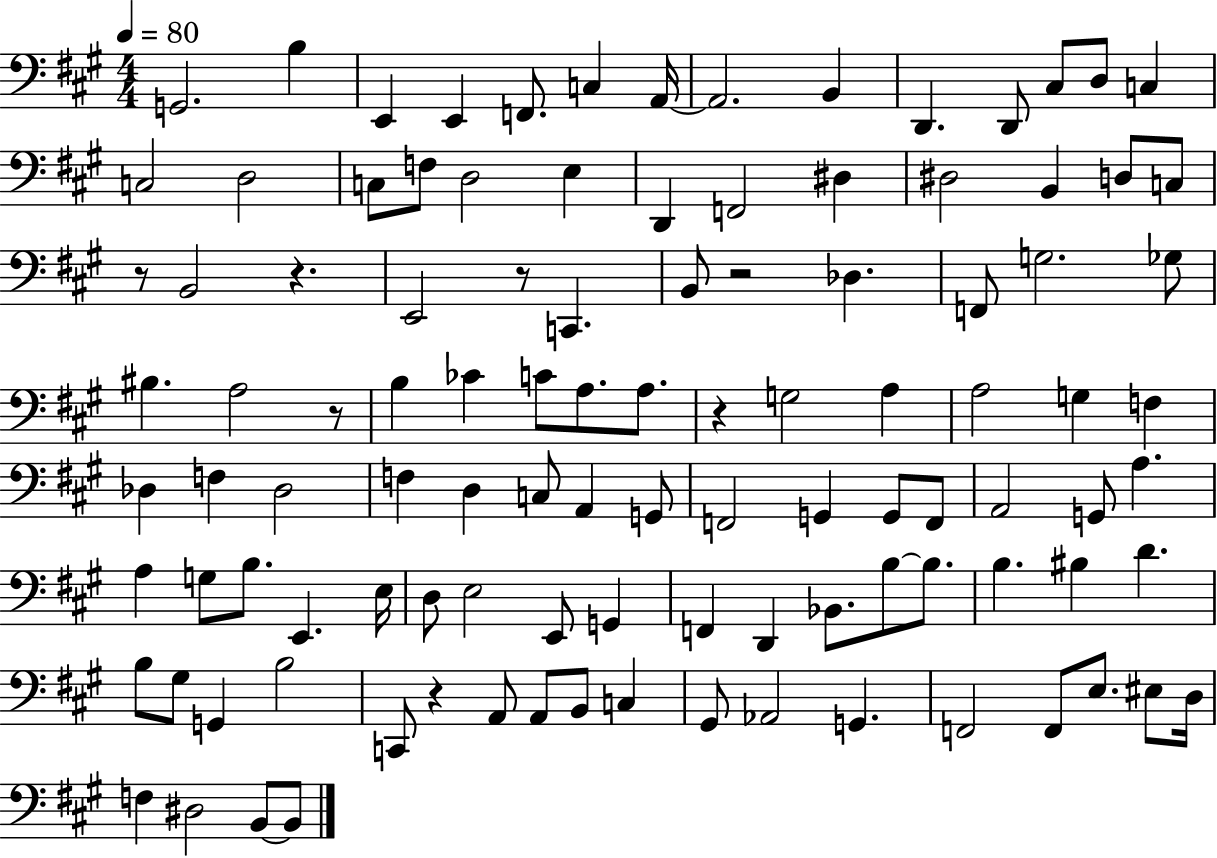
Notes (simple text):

G2/h. B3/q E2/q E2/q F2/e. C3/q A2/s A2/h. B2/q D2/q. D2/e C#3/e D3/e C3/q C3/h D3/h C3/e F3/e D3/h E3/q D2/q F2/h D#3/q D#3/h B2/q D3/e C3/e R/e B2/h R/q. E2/h R/e C2/q. B2/e R/h Db3/q. F2/e G3/h. Gb3/e B#3/q. A3/h R/e B3/q Cb4/q C4/e A3/e. A3/e. R/q G3/h A3/q A3/h G3/q F3/q Db3/q F3/q Db3/h F3/q D3/q C3/e A2/q G2/e F2/h G2/q G2/e F2/e A2/h G2/e A3/q. A3/q G3/e B3/e. E2/q. E3/s D3/e E3/h E2/e G2/q F2/q D2/q Bb2/e. B3/e B3/e. B3/q. B#3/q D4/q. B3/e G#3/e G2/q B3/h C2/e R/q A2/e A2/e B2/e C3/q G#2/e Ab2/h G2/q. F2/h F2/e E3/e. E#3/e D3/s F3/q D#3/h B2/e B2/e